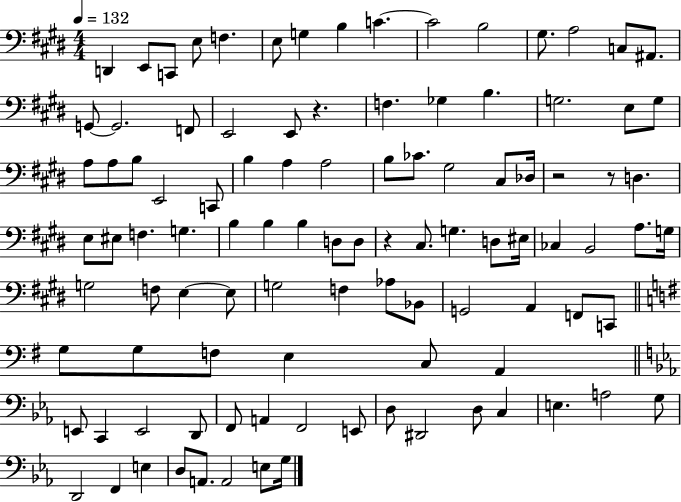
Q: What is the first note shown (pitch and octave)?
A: D2